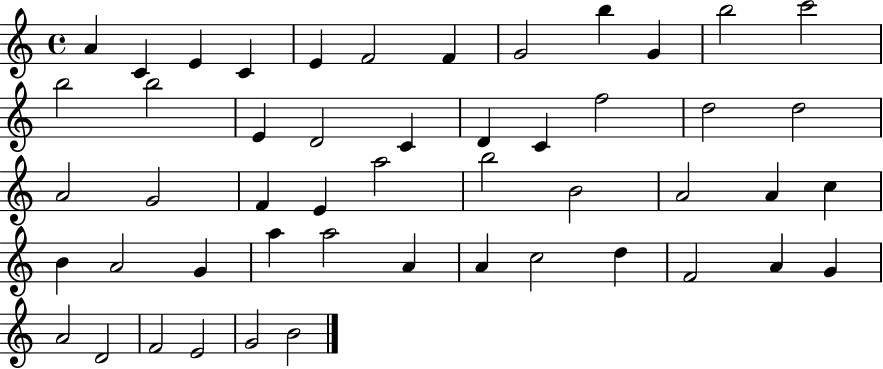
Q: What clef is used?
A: treble